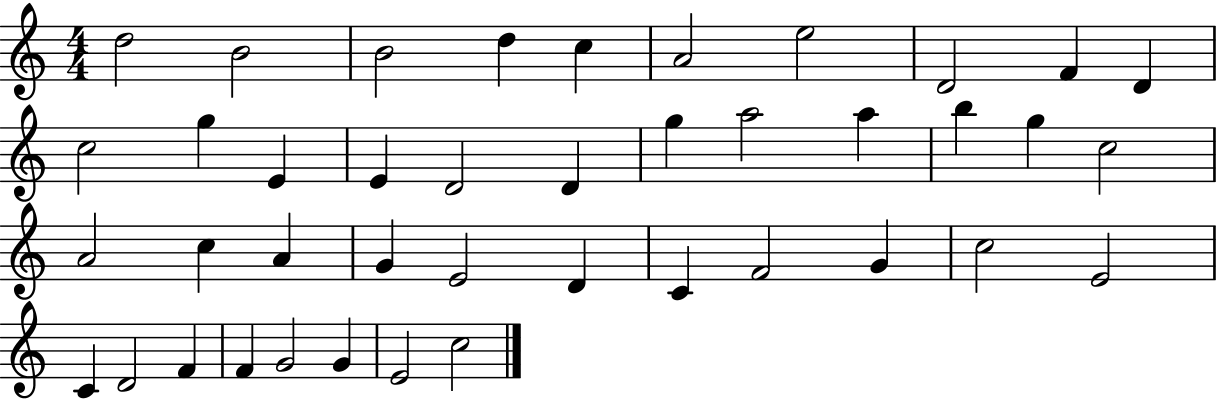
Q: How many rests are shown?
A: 0